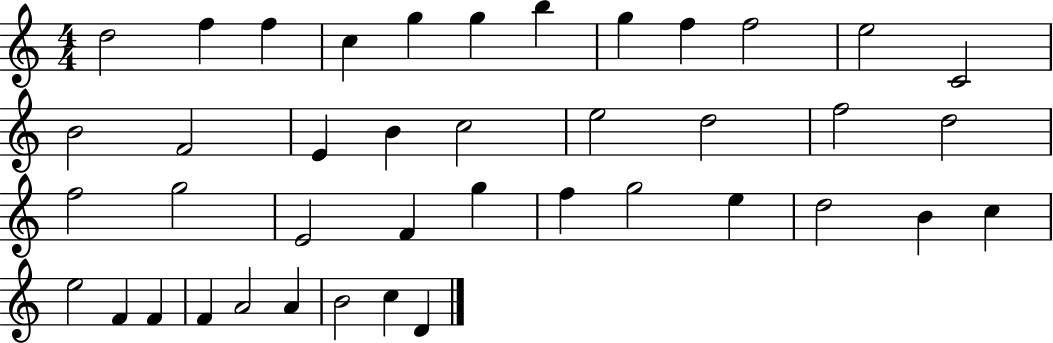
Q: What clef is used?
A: treble